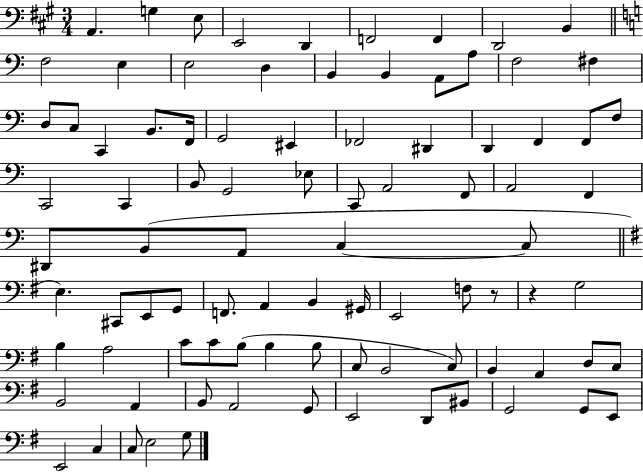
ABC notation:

X:1
T:
M:3/4
L:1/8
K:A clef=bass
A,,3 =G,2 E, | E,,4 D,,2 | =F,,4 =F,,2 | D,,4 B,,2 ||
K:C clef=bass
F,4 E,2 | E,4 D,2 | B,,2 B,,2 A,, A, | F,4 ^F,2 |
D, C, C,,2 B,,3/2 F,,/2 | G,,4 ^E,,2 | _F,,4 ^D,,2 | D,,2 F,,2 F,, F, |
C,,4 C,,2 | B,, G,,4 _E, | C,, A,,4 F,, | A,,4 F,,2 |
^D,, (B,, A,, C,2- C, ||
K:G clef=bass
E,3) ^C,, E,, G,, | =F,,3/2 A,,2 B,,2 ^G,,/2 | E,,4 =F, z | z2 G,4 |
B,2 A,4 | C C (B, B,2 B, | C, B,,4 C,) | B,,2 A,,2 D, C, |
B,,4 A,,2 | B,, A,,4 G,, | E,,4 D,, ^B,, | G,,4 G,, E,, |
E,,4 C,2 | C, E,4 G, |]